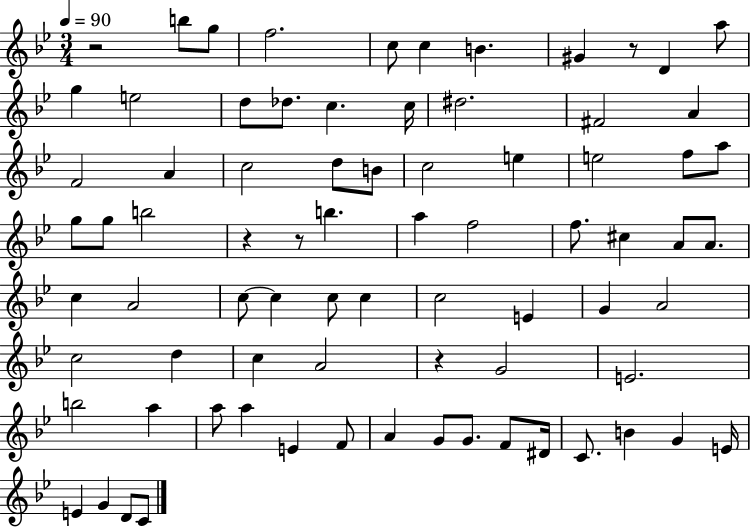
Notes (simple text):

R/h B5/e G5/e F5/h. C5/e C5/q B4/q. G#4/q R/e D4/q A5/e G5/q E5/h D5/e Db5/e. C5/q. C5/s D#5/h. F#4/h A4/q F4/h A4/q C5/h D5/e B4/e C5/h E5/q E5/h F5/e A5/e G5/e G5/e B5/h R/q R/e B5/q. A5/q F5/h F5/e. C#5/q A4/e A4/e. C5/q A4/h C5/e C5/q C5/e C5/q C5/h E4/q G4/q A4/h C5/h D5/q C5/q A4/h R/q G4/h E4/h. B5/h A5/q A5/e A5/q E4/q F4/e A4/q G4/e G4/e. F4/e D#4/s C4/e. B4/q G4/q E4/s E4/q G4/q D4/e C4/e